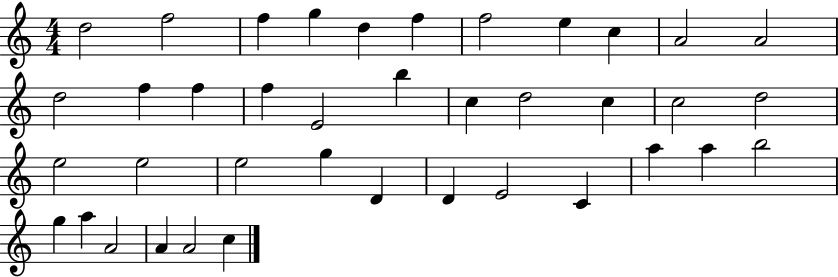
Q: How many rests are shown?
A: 0